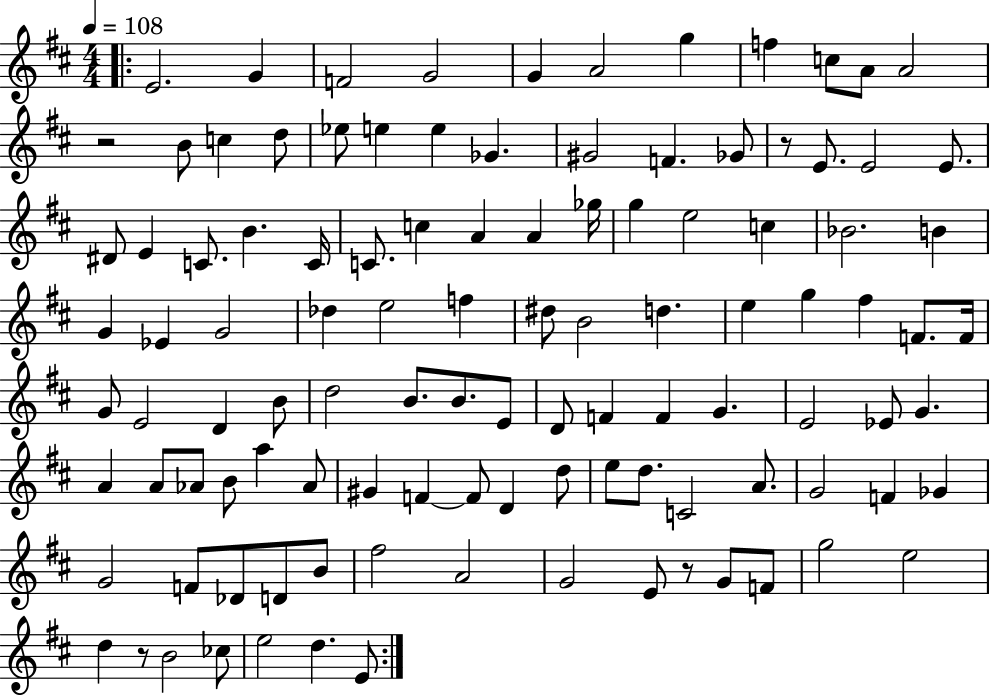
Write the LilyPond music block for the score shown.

{
  \clef treble
  \numericTimeSignature
  \time 4/4
  \key d \major
  \tempo 4 = 108
  \repeat volta 2 { \bar ".|:" e'2. g'4 | f'2 g'2 | g'4 a'2 g''4 | f''4 c''8 a'8 a'2 | \break r2 b'8 c''4 d''8 | ees''8 e''4 e''4 ges'4. | gis'2 f'4. ges'8 | r8 e'8. e'2 e'8. | \break dis'8 e'4 c'8. b'4. c'16 | c'8. c''4 a'4 a'4 ges''16 | g''4 e''2 c''4 | bes'2. b'4 | \break g'4 ees'4 g'2 | des''4 e''2 f''4 | dis''8 b'2 d''4. | e''4 g''4 fis''4 f'8. f'16 | \break g'8 e'2 d'4 b'8 | d''2 b'8. b'8. e'8 | d'8 f'4 f'4 g'4. | e'2 ees'8 g'4. | \break a'4 a'8 aes'8 b'8 a''4 aes'8 | gis'4 f'4~ f'8 d'4 d''8 | e''8 d''8. c'2 a'8. | g'2 f'4 ges'4 | \break g'2 f'8 des'8 d'8 b'8 | fis''2 a'2 | g'2 e'8 r8 g'8 f'8 | g''2 e''2 | \break d''4 r8 b'2 ces''8 | e''2 d''4. e'8 | }
}